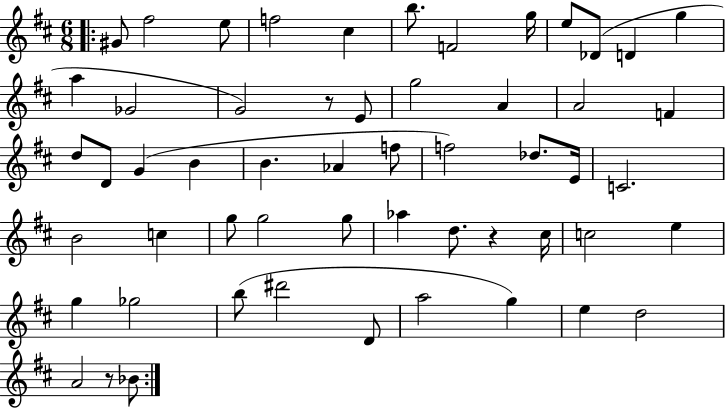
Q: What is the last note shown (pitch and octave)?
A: Bb4